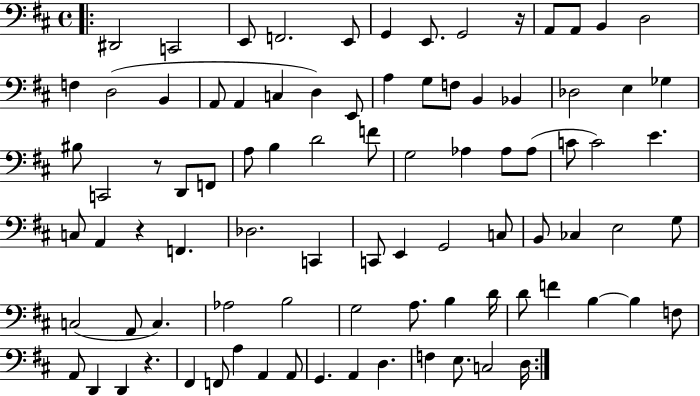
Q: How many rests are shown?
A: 4